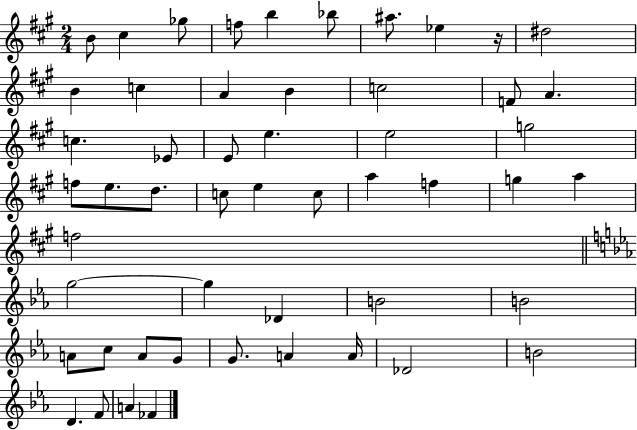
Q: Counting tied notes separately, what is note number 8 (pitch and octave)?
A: Eb5